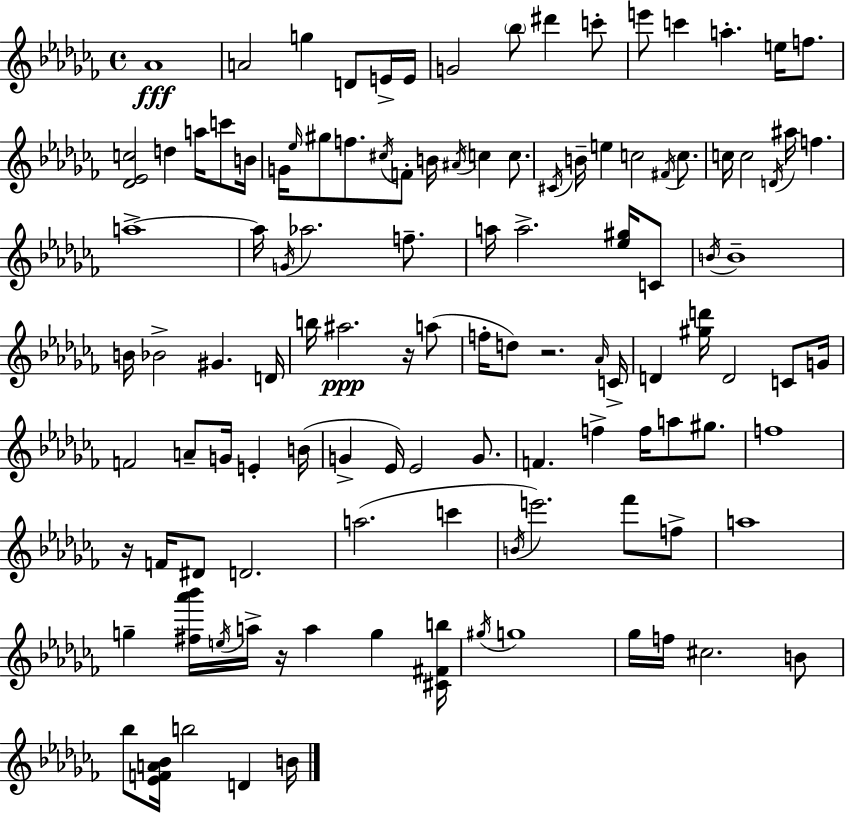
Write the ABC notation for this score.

X:1
T:
M:C
L:1/8
K:Abm
!fff!A8 | =A4 =g2 =D !accent!=E/2 =E/2 | =G4 b ^d'2 .=c' | =e' =c'2 .=a3 =e/2 =f3/2 |
[DE=c]4 =d2 =a/2 =c' =B/2 | =G/2 {e/2} ^g =f3/2 {/^c/2} .=F =B/2 {/^A/2} =c2 =c3/2 | {/^C/2} !tenuto!=B/2 =e2 =c4 {/^F/2} =c3/2 | =c/2 =c4 {/=D/2} ^a/2 =f3 |
!accent!=a8- | =a/2 {/=G/2} _a6 !tenuto!=f3/2 | =a/2 !accent!=a6 [e^g]/2 =C | {/=B/2} !tenuto!=B8 |
=B/2 !accent!_B4 ^G3 =D/2 | =b/2 !ppp!^a6 z/2 (=a | .=f/2 =d) z6 {A/2} !accent!=C/2 | =D2 [^g=d']/2 =D4 =C =G/2 |
=F4 !tenuto!=A =G/2 .=E2 (=B/2 | !accent!=G2 E/2) E4 =G3/2 | =F3 !accent!=f2 =f/2 =a ^g3/2 | =f8 |
z/2 =F/2 ^D =D6 | (=a6 =c'2 | {/=B/2} =e'6) f' !accent!=f | =a8 |
!tenuto!=g2 [^fa'b']/2 {/=e/2} !accent!=a/2 z/2 =a2 =g2 [^C^F=b]/2 | {/^g/2} =g8 | g/2 =f/2 ^c6 =B | b [E=F=AB]/2 =b4 =D2 =B/2 |]